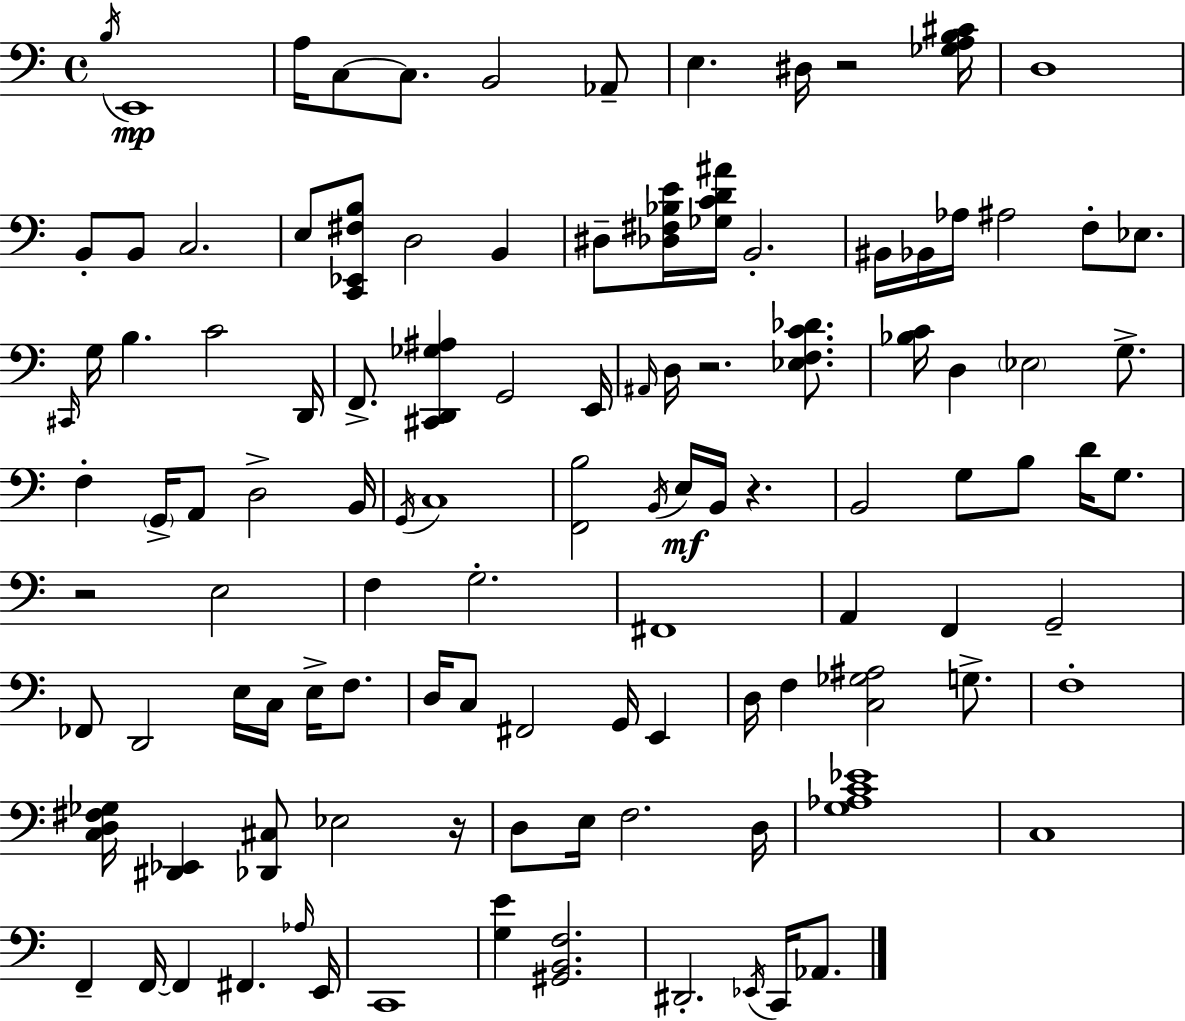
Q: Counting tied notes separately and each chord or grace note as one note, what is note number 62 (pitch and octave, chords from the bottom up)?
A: F3